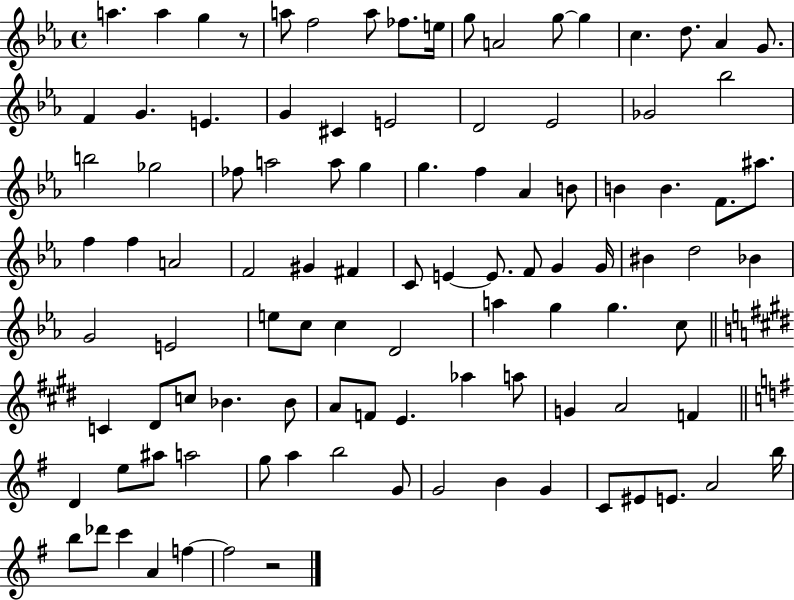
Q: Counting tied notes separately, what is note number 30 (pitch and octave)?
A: A5